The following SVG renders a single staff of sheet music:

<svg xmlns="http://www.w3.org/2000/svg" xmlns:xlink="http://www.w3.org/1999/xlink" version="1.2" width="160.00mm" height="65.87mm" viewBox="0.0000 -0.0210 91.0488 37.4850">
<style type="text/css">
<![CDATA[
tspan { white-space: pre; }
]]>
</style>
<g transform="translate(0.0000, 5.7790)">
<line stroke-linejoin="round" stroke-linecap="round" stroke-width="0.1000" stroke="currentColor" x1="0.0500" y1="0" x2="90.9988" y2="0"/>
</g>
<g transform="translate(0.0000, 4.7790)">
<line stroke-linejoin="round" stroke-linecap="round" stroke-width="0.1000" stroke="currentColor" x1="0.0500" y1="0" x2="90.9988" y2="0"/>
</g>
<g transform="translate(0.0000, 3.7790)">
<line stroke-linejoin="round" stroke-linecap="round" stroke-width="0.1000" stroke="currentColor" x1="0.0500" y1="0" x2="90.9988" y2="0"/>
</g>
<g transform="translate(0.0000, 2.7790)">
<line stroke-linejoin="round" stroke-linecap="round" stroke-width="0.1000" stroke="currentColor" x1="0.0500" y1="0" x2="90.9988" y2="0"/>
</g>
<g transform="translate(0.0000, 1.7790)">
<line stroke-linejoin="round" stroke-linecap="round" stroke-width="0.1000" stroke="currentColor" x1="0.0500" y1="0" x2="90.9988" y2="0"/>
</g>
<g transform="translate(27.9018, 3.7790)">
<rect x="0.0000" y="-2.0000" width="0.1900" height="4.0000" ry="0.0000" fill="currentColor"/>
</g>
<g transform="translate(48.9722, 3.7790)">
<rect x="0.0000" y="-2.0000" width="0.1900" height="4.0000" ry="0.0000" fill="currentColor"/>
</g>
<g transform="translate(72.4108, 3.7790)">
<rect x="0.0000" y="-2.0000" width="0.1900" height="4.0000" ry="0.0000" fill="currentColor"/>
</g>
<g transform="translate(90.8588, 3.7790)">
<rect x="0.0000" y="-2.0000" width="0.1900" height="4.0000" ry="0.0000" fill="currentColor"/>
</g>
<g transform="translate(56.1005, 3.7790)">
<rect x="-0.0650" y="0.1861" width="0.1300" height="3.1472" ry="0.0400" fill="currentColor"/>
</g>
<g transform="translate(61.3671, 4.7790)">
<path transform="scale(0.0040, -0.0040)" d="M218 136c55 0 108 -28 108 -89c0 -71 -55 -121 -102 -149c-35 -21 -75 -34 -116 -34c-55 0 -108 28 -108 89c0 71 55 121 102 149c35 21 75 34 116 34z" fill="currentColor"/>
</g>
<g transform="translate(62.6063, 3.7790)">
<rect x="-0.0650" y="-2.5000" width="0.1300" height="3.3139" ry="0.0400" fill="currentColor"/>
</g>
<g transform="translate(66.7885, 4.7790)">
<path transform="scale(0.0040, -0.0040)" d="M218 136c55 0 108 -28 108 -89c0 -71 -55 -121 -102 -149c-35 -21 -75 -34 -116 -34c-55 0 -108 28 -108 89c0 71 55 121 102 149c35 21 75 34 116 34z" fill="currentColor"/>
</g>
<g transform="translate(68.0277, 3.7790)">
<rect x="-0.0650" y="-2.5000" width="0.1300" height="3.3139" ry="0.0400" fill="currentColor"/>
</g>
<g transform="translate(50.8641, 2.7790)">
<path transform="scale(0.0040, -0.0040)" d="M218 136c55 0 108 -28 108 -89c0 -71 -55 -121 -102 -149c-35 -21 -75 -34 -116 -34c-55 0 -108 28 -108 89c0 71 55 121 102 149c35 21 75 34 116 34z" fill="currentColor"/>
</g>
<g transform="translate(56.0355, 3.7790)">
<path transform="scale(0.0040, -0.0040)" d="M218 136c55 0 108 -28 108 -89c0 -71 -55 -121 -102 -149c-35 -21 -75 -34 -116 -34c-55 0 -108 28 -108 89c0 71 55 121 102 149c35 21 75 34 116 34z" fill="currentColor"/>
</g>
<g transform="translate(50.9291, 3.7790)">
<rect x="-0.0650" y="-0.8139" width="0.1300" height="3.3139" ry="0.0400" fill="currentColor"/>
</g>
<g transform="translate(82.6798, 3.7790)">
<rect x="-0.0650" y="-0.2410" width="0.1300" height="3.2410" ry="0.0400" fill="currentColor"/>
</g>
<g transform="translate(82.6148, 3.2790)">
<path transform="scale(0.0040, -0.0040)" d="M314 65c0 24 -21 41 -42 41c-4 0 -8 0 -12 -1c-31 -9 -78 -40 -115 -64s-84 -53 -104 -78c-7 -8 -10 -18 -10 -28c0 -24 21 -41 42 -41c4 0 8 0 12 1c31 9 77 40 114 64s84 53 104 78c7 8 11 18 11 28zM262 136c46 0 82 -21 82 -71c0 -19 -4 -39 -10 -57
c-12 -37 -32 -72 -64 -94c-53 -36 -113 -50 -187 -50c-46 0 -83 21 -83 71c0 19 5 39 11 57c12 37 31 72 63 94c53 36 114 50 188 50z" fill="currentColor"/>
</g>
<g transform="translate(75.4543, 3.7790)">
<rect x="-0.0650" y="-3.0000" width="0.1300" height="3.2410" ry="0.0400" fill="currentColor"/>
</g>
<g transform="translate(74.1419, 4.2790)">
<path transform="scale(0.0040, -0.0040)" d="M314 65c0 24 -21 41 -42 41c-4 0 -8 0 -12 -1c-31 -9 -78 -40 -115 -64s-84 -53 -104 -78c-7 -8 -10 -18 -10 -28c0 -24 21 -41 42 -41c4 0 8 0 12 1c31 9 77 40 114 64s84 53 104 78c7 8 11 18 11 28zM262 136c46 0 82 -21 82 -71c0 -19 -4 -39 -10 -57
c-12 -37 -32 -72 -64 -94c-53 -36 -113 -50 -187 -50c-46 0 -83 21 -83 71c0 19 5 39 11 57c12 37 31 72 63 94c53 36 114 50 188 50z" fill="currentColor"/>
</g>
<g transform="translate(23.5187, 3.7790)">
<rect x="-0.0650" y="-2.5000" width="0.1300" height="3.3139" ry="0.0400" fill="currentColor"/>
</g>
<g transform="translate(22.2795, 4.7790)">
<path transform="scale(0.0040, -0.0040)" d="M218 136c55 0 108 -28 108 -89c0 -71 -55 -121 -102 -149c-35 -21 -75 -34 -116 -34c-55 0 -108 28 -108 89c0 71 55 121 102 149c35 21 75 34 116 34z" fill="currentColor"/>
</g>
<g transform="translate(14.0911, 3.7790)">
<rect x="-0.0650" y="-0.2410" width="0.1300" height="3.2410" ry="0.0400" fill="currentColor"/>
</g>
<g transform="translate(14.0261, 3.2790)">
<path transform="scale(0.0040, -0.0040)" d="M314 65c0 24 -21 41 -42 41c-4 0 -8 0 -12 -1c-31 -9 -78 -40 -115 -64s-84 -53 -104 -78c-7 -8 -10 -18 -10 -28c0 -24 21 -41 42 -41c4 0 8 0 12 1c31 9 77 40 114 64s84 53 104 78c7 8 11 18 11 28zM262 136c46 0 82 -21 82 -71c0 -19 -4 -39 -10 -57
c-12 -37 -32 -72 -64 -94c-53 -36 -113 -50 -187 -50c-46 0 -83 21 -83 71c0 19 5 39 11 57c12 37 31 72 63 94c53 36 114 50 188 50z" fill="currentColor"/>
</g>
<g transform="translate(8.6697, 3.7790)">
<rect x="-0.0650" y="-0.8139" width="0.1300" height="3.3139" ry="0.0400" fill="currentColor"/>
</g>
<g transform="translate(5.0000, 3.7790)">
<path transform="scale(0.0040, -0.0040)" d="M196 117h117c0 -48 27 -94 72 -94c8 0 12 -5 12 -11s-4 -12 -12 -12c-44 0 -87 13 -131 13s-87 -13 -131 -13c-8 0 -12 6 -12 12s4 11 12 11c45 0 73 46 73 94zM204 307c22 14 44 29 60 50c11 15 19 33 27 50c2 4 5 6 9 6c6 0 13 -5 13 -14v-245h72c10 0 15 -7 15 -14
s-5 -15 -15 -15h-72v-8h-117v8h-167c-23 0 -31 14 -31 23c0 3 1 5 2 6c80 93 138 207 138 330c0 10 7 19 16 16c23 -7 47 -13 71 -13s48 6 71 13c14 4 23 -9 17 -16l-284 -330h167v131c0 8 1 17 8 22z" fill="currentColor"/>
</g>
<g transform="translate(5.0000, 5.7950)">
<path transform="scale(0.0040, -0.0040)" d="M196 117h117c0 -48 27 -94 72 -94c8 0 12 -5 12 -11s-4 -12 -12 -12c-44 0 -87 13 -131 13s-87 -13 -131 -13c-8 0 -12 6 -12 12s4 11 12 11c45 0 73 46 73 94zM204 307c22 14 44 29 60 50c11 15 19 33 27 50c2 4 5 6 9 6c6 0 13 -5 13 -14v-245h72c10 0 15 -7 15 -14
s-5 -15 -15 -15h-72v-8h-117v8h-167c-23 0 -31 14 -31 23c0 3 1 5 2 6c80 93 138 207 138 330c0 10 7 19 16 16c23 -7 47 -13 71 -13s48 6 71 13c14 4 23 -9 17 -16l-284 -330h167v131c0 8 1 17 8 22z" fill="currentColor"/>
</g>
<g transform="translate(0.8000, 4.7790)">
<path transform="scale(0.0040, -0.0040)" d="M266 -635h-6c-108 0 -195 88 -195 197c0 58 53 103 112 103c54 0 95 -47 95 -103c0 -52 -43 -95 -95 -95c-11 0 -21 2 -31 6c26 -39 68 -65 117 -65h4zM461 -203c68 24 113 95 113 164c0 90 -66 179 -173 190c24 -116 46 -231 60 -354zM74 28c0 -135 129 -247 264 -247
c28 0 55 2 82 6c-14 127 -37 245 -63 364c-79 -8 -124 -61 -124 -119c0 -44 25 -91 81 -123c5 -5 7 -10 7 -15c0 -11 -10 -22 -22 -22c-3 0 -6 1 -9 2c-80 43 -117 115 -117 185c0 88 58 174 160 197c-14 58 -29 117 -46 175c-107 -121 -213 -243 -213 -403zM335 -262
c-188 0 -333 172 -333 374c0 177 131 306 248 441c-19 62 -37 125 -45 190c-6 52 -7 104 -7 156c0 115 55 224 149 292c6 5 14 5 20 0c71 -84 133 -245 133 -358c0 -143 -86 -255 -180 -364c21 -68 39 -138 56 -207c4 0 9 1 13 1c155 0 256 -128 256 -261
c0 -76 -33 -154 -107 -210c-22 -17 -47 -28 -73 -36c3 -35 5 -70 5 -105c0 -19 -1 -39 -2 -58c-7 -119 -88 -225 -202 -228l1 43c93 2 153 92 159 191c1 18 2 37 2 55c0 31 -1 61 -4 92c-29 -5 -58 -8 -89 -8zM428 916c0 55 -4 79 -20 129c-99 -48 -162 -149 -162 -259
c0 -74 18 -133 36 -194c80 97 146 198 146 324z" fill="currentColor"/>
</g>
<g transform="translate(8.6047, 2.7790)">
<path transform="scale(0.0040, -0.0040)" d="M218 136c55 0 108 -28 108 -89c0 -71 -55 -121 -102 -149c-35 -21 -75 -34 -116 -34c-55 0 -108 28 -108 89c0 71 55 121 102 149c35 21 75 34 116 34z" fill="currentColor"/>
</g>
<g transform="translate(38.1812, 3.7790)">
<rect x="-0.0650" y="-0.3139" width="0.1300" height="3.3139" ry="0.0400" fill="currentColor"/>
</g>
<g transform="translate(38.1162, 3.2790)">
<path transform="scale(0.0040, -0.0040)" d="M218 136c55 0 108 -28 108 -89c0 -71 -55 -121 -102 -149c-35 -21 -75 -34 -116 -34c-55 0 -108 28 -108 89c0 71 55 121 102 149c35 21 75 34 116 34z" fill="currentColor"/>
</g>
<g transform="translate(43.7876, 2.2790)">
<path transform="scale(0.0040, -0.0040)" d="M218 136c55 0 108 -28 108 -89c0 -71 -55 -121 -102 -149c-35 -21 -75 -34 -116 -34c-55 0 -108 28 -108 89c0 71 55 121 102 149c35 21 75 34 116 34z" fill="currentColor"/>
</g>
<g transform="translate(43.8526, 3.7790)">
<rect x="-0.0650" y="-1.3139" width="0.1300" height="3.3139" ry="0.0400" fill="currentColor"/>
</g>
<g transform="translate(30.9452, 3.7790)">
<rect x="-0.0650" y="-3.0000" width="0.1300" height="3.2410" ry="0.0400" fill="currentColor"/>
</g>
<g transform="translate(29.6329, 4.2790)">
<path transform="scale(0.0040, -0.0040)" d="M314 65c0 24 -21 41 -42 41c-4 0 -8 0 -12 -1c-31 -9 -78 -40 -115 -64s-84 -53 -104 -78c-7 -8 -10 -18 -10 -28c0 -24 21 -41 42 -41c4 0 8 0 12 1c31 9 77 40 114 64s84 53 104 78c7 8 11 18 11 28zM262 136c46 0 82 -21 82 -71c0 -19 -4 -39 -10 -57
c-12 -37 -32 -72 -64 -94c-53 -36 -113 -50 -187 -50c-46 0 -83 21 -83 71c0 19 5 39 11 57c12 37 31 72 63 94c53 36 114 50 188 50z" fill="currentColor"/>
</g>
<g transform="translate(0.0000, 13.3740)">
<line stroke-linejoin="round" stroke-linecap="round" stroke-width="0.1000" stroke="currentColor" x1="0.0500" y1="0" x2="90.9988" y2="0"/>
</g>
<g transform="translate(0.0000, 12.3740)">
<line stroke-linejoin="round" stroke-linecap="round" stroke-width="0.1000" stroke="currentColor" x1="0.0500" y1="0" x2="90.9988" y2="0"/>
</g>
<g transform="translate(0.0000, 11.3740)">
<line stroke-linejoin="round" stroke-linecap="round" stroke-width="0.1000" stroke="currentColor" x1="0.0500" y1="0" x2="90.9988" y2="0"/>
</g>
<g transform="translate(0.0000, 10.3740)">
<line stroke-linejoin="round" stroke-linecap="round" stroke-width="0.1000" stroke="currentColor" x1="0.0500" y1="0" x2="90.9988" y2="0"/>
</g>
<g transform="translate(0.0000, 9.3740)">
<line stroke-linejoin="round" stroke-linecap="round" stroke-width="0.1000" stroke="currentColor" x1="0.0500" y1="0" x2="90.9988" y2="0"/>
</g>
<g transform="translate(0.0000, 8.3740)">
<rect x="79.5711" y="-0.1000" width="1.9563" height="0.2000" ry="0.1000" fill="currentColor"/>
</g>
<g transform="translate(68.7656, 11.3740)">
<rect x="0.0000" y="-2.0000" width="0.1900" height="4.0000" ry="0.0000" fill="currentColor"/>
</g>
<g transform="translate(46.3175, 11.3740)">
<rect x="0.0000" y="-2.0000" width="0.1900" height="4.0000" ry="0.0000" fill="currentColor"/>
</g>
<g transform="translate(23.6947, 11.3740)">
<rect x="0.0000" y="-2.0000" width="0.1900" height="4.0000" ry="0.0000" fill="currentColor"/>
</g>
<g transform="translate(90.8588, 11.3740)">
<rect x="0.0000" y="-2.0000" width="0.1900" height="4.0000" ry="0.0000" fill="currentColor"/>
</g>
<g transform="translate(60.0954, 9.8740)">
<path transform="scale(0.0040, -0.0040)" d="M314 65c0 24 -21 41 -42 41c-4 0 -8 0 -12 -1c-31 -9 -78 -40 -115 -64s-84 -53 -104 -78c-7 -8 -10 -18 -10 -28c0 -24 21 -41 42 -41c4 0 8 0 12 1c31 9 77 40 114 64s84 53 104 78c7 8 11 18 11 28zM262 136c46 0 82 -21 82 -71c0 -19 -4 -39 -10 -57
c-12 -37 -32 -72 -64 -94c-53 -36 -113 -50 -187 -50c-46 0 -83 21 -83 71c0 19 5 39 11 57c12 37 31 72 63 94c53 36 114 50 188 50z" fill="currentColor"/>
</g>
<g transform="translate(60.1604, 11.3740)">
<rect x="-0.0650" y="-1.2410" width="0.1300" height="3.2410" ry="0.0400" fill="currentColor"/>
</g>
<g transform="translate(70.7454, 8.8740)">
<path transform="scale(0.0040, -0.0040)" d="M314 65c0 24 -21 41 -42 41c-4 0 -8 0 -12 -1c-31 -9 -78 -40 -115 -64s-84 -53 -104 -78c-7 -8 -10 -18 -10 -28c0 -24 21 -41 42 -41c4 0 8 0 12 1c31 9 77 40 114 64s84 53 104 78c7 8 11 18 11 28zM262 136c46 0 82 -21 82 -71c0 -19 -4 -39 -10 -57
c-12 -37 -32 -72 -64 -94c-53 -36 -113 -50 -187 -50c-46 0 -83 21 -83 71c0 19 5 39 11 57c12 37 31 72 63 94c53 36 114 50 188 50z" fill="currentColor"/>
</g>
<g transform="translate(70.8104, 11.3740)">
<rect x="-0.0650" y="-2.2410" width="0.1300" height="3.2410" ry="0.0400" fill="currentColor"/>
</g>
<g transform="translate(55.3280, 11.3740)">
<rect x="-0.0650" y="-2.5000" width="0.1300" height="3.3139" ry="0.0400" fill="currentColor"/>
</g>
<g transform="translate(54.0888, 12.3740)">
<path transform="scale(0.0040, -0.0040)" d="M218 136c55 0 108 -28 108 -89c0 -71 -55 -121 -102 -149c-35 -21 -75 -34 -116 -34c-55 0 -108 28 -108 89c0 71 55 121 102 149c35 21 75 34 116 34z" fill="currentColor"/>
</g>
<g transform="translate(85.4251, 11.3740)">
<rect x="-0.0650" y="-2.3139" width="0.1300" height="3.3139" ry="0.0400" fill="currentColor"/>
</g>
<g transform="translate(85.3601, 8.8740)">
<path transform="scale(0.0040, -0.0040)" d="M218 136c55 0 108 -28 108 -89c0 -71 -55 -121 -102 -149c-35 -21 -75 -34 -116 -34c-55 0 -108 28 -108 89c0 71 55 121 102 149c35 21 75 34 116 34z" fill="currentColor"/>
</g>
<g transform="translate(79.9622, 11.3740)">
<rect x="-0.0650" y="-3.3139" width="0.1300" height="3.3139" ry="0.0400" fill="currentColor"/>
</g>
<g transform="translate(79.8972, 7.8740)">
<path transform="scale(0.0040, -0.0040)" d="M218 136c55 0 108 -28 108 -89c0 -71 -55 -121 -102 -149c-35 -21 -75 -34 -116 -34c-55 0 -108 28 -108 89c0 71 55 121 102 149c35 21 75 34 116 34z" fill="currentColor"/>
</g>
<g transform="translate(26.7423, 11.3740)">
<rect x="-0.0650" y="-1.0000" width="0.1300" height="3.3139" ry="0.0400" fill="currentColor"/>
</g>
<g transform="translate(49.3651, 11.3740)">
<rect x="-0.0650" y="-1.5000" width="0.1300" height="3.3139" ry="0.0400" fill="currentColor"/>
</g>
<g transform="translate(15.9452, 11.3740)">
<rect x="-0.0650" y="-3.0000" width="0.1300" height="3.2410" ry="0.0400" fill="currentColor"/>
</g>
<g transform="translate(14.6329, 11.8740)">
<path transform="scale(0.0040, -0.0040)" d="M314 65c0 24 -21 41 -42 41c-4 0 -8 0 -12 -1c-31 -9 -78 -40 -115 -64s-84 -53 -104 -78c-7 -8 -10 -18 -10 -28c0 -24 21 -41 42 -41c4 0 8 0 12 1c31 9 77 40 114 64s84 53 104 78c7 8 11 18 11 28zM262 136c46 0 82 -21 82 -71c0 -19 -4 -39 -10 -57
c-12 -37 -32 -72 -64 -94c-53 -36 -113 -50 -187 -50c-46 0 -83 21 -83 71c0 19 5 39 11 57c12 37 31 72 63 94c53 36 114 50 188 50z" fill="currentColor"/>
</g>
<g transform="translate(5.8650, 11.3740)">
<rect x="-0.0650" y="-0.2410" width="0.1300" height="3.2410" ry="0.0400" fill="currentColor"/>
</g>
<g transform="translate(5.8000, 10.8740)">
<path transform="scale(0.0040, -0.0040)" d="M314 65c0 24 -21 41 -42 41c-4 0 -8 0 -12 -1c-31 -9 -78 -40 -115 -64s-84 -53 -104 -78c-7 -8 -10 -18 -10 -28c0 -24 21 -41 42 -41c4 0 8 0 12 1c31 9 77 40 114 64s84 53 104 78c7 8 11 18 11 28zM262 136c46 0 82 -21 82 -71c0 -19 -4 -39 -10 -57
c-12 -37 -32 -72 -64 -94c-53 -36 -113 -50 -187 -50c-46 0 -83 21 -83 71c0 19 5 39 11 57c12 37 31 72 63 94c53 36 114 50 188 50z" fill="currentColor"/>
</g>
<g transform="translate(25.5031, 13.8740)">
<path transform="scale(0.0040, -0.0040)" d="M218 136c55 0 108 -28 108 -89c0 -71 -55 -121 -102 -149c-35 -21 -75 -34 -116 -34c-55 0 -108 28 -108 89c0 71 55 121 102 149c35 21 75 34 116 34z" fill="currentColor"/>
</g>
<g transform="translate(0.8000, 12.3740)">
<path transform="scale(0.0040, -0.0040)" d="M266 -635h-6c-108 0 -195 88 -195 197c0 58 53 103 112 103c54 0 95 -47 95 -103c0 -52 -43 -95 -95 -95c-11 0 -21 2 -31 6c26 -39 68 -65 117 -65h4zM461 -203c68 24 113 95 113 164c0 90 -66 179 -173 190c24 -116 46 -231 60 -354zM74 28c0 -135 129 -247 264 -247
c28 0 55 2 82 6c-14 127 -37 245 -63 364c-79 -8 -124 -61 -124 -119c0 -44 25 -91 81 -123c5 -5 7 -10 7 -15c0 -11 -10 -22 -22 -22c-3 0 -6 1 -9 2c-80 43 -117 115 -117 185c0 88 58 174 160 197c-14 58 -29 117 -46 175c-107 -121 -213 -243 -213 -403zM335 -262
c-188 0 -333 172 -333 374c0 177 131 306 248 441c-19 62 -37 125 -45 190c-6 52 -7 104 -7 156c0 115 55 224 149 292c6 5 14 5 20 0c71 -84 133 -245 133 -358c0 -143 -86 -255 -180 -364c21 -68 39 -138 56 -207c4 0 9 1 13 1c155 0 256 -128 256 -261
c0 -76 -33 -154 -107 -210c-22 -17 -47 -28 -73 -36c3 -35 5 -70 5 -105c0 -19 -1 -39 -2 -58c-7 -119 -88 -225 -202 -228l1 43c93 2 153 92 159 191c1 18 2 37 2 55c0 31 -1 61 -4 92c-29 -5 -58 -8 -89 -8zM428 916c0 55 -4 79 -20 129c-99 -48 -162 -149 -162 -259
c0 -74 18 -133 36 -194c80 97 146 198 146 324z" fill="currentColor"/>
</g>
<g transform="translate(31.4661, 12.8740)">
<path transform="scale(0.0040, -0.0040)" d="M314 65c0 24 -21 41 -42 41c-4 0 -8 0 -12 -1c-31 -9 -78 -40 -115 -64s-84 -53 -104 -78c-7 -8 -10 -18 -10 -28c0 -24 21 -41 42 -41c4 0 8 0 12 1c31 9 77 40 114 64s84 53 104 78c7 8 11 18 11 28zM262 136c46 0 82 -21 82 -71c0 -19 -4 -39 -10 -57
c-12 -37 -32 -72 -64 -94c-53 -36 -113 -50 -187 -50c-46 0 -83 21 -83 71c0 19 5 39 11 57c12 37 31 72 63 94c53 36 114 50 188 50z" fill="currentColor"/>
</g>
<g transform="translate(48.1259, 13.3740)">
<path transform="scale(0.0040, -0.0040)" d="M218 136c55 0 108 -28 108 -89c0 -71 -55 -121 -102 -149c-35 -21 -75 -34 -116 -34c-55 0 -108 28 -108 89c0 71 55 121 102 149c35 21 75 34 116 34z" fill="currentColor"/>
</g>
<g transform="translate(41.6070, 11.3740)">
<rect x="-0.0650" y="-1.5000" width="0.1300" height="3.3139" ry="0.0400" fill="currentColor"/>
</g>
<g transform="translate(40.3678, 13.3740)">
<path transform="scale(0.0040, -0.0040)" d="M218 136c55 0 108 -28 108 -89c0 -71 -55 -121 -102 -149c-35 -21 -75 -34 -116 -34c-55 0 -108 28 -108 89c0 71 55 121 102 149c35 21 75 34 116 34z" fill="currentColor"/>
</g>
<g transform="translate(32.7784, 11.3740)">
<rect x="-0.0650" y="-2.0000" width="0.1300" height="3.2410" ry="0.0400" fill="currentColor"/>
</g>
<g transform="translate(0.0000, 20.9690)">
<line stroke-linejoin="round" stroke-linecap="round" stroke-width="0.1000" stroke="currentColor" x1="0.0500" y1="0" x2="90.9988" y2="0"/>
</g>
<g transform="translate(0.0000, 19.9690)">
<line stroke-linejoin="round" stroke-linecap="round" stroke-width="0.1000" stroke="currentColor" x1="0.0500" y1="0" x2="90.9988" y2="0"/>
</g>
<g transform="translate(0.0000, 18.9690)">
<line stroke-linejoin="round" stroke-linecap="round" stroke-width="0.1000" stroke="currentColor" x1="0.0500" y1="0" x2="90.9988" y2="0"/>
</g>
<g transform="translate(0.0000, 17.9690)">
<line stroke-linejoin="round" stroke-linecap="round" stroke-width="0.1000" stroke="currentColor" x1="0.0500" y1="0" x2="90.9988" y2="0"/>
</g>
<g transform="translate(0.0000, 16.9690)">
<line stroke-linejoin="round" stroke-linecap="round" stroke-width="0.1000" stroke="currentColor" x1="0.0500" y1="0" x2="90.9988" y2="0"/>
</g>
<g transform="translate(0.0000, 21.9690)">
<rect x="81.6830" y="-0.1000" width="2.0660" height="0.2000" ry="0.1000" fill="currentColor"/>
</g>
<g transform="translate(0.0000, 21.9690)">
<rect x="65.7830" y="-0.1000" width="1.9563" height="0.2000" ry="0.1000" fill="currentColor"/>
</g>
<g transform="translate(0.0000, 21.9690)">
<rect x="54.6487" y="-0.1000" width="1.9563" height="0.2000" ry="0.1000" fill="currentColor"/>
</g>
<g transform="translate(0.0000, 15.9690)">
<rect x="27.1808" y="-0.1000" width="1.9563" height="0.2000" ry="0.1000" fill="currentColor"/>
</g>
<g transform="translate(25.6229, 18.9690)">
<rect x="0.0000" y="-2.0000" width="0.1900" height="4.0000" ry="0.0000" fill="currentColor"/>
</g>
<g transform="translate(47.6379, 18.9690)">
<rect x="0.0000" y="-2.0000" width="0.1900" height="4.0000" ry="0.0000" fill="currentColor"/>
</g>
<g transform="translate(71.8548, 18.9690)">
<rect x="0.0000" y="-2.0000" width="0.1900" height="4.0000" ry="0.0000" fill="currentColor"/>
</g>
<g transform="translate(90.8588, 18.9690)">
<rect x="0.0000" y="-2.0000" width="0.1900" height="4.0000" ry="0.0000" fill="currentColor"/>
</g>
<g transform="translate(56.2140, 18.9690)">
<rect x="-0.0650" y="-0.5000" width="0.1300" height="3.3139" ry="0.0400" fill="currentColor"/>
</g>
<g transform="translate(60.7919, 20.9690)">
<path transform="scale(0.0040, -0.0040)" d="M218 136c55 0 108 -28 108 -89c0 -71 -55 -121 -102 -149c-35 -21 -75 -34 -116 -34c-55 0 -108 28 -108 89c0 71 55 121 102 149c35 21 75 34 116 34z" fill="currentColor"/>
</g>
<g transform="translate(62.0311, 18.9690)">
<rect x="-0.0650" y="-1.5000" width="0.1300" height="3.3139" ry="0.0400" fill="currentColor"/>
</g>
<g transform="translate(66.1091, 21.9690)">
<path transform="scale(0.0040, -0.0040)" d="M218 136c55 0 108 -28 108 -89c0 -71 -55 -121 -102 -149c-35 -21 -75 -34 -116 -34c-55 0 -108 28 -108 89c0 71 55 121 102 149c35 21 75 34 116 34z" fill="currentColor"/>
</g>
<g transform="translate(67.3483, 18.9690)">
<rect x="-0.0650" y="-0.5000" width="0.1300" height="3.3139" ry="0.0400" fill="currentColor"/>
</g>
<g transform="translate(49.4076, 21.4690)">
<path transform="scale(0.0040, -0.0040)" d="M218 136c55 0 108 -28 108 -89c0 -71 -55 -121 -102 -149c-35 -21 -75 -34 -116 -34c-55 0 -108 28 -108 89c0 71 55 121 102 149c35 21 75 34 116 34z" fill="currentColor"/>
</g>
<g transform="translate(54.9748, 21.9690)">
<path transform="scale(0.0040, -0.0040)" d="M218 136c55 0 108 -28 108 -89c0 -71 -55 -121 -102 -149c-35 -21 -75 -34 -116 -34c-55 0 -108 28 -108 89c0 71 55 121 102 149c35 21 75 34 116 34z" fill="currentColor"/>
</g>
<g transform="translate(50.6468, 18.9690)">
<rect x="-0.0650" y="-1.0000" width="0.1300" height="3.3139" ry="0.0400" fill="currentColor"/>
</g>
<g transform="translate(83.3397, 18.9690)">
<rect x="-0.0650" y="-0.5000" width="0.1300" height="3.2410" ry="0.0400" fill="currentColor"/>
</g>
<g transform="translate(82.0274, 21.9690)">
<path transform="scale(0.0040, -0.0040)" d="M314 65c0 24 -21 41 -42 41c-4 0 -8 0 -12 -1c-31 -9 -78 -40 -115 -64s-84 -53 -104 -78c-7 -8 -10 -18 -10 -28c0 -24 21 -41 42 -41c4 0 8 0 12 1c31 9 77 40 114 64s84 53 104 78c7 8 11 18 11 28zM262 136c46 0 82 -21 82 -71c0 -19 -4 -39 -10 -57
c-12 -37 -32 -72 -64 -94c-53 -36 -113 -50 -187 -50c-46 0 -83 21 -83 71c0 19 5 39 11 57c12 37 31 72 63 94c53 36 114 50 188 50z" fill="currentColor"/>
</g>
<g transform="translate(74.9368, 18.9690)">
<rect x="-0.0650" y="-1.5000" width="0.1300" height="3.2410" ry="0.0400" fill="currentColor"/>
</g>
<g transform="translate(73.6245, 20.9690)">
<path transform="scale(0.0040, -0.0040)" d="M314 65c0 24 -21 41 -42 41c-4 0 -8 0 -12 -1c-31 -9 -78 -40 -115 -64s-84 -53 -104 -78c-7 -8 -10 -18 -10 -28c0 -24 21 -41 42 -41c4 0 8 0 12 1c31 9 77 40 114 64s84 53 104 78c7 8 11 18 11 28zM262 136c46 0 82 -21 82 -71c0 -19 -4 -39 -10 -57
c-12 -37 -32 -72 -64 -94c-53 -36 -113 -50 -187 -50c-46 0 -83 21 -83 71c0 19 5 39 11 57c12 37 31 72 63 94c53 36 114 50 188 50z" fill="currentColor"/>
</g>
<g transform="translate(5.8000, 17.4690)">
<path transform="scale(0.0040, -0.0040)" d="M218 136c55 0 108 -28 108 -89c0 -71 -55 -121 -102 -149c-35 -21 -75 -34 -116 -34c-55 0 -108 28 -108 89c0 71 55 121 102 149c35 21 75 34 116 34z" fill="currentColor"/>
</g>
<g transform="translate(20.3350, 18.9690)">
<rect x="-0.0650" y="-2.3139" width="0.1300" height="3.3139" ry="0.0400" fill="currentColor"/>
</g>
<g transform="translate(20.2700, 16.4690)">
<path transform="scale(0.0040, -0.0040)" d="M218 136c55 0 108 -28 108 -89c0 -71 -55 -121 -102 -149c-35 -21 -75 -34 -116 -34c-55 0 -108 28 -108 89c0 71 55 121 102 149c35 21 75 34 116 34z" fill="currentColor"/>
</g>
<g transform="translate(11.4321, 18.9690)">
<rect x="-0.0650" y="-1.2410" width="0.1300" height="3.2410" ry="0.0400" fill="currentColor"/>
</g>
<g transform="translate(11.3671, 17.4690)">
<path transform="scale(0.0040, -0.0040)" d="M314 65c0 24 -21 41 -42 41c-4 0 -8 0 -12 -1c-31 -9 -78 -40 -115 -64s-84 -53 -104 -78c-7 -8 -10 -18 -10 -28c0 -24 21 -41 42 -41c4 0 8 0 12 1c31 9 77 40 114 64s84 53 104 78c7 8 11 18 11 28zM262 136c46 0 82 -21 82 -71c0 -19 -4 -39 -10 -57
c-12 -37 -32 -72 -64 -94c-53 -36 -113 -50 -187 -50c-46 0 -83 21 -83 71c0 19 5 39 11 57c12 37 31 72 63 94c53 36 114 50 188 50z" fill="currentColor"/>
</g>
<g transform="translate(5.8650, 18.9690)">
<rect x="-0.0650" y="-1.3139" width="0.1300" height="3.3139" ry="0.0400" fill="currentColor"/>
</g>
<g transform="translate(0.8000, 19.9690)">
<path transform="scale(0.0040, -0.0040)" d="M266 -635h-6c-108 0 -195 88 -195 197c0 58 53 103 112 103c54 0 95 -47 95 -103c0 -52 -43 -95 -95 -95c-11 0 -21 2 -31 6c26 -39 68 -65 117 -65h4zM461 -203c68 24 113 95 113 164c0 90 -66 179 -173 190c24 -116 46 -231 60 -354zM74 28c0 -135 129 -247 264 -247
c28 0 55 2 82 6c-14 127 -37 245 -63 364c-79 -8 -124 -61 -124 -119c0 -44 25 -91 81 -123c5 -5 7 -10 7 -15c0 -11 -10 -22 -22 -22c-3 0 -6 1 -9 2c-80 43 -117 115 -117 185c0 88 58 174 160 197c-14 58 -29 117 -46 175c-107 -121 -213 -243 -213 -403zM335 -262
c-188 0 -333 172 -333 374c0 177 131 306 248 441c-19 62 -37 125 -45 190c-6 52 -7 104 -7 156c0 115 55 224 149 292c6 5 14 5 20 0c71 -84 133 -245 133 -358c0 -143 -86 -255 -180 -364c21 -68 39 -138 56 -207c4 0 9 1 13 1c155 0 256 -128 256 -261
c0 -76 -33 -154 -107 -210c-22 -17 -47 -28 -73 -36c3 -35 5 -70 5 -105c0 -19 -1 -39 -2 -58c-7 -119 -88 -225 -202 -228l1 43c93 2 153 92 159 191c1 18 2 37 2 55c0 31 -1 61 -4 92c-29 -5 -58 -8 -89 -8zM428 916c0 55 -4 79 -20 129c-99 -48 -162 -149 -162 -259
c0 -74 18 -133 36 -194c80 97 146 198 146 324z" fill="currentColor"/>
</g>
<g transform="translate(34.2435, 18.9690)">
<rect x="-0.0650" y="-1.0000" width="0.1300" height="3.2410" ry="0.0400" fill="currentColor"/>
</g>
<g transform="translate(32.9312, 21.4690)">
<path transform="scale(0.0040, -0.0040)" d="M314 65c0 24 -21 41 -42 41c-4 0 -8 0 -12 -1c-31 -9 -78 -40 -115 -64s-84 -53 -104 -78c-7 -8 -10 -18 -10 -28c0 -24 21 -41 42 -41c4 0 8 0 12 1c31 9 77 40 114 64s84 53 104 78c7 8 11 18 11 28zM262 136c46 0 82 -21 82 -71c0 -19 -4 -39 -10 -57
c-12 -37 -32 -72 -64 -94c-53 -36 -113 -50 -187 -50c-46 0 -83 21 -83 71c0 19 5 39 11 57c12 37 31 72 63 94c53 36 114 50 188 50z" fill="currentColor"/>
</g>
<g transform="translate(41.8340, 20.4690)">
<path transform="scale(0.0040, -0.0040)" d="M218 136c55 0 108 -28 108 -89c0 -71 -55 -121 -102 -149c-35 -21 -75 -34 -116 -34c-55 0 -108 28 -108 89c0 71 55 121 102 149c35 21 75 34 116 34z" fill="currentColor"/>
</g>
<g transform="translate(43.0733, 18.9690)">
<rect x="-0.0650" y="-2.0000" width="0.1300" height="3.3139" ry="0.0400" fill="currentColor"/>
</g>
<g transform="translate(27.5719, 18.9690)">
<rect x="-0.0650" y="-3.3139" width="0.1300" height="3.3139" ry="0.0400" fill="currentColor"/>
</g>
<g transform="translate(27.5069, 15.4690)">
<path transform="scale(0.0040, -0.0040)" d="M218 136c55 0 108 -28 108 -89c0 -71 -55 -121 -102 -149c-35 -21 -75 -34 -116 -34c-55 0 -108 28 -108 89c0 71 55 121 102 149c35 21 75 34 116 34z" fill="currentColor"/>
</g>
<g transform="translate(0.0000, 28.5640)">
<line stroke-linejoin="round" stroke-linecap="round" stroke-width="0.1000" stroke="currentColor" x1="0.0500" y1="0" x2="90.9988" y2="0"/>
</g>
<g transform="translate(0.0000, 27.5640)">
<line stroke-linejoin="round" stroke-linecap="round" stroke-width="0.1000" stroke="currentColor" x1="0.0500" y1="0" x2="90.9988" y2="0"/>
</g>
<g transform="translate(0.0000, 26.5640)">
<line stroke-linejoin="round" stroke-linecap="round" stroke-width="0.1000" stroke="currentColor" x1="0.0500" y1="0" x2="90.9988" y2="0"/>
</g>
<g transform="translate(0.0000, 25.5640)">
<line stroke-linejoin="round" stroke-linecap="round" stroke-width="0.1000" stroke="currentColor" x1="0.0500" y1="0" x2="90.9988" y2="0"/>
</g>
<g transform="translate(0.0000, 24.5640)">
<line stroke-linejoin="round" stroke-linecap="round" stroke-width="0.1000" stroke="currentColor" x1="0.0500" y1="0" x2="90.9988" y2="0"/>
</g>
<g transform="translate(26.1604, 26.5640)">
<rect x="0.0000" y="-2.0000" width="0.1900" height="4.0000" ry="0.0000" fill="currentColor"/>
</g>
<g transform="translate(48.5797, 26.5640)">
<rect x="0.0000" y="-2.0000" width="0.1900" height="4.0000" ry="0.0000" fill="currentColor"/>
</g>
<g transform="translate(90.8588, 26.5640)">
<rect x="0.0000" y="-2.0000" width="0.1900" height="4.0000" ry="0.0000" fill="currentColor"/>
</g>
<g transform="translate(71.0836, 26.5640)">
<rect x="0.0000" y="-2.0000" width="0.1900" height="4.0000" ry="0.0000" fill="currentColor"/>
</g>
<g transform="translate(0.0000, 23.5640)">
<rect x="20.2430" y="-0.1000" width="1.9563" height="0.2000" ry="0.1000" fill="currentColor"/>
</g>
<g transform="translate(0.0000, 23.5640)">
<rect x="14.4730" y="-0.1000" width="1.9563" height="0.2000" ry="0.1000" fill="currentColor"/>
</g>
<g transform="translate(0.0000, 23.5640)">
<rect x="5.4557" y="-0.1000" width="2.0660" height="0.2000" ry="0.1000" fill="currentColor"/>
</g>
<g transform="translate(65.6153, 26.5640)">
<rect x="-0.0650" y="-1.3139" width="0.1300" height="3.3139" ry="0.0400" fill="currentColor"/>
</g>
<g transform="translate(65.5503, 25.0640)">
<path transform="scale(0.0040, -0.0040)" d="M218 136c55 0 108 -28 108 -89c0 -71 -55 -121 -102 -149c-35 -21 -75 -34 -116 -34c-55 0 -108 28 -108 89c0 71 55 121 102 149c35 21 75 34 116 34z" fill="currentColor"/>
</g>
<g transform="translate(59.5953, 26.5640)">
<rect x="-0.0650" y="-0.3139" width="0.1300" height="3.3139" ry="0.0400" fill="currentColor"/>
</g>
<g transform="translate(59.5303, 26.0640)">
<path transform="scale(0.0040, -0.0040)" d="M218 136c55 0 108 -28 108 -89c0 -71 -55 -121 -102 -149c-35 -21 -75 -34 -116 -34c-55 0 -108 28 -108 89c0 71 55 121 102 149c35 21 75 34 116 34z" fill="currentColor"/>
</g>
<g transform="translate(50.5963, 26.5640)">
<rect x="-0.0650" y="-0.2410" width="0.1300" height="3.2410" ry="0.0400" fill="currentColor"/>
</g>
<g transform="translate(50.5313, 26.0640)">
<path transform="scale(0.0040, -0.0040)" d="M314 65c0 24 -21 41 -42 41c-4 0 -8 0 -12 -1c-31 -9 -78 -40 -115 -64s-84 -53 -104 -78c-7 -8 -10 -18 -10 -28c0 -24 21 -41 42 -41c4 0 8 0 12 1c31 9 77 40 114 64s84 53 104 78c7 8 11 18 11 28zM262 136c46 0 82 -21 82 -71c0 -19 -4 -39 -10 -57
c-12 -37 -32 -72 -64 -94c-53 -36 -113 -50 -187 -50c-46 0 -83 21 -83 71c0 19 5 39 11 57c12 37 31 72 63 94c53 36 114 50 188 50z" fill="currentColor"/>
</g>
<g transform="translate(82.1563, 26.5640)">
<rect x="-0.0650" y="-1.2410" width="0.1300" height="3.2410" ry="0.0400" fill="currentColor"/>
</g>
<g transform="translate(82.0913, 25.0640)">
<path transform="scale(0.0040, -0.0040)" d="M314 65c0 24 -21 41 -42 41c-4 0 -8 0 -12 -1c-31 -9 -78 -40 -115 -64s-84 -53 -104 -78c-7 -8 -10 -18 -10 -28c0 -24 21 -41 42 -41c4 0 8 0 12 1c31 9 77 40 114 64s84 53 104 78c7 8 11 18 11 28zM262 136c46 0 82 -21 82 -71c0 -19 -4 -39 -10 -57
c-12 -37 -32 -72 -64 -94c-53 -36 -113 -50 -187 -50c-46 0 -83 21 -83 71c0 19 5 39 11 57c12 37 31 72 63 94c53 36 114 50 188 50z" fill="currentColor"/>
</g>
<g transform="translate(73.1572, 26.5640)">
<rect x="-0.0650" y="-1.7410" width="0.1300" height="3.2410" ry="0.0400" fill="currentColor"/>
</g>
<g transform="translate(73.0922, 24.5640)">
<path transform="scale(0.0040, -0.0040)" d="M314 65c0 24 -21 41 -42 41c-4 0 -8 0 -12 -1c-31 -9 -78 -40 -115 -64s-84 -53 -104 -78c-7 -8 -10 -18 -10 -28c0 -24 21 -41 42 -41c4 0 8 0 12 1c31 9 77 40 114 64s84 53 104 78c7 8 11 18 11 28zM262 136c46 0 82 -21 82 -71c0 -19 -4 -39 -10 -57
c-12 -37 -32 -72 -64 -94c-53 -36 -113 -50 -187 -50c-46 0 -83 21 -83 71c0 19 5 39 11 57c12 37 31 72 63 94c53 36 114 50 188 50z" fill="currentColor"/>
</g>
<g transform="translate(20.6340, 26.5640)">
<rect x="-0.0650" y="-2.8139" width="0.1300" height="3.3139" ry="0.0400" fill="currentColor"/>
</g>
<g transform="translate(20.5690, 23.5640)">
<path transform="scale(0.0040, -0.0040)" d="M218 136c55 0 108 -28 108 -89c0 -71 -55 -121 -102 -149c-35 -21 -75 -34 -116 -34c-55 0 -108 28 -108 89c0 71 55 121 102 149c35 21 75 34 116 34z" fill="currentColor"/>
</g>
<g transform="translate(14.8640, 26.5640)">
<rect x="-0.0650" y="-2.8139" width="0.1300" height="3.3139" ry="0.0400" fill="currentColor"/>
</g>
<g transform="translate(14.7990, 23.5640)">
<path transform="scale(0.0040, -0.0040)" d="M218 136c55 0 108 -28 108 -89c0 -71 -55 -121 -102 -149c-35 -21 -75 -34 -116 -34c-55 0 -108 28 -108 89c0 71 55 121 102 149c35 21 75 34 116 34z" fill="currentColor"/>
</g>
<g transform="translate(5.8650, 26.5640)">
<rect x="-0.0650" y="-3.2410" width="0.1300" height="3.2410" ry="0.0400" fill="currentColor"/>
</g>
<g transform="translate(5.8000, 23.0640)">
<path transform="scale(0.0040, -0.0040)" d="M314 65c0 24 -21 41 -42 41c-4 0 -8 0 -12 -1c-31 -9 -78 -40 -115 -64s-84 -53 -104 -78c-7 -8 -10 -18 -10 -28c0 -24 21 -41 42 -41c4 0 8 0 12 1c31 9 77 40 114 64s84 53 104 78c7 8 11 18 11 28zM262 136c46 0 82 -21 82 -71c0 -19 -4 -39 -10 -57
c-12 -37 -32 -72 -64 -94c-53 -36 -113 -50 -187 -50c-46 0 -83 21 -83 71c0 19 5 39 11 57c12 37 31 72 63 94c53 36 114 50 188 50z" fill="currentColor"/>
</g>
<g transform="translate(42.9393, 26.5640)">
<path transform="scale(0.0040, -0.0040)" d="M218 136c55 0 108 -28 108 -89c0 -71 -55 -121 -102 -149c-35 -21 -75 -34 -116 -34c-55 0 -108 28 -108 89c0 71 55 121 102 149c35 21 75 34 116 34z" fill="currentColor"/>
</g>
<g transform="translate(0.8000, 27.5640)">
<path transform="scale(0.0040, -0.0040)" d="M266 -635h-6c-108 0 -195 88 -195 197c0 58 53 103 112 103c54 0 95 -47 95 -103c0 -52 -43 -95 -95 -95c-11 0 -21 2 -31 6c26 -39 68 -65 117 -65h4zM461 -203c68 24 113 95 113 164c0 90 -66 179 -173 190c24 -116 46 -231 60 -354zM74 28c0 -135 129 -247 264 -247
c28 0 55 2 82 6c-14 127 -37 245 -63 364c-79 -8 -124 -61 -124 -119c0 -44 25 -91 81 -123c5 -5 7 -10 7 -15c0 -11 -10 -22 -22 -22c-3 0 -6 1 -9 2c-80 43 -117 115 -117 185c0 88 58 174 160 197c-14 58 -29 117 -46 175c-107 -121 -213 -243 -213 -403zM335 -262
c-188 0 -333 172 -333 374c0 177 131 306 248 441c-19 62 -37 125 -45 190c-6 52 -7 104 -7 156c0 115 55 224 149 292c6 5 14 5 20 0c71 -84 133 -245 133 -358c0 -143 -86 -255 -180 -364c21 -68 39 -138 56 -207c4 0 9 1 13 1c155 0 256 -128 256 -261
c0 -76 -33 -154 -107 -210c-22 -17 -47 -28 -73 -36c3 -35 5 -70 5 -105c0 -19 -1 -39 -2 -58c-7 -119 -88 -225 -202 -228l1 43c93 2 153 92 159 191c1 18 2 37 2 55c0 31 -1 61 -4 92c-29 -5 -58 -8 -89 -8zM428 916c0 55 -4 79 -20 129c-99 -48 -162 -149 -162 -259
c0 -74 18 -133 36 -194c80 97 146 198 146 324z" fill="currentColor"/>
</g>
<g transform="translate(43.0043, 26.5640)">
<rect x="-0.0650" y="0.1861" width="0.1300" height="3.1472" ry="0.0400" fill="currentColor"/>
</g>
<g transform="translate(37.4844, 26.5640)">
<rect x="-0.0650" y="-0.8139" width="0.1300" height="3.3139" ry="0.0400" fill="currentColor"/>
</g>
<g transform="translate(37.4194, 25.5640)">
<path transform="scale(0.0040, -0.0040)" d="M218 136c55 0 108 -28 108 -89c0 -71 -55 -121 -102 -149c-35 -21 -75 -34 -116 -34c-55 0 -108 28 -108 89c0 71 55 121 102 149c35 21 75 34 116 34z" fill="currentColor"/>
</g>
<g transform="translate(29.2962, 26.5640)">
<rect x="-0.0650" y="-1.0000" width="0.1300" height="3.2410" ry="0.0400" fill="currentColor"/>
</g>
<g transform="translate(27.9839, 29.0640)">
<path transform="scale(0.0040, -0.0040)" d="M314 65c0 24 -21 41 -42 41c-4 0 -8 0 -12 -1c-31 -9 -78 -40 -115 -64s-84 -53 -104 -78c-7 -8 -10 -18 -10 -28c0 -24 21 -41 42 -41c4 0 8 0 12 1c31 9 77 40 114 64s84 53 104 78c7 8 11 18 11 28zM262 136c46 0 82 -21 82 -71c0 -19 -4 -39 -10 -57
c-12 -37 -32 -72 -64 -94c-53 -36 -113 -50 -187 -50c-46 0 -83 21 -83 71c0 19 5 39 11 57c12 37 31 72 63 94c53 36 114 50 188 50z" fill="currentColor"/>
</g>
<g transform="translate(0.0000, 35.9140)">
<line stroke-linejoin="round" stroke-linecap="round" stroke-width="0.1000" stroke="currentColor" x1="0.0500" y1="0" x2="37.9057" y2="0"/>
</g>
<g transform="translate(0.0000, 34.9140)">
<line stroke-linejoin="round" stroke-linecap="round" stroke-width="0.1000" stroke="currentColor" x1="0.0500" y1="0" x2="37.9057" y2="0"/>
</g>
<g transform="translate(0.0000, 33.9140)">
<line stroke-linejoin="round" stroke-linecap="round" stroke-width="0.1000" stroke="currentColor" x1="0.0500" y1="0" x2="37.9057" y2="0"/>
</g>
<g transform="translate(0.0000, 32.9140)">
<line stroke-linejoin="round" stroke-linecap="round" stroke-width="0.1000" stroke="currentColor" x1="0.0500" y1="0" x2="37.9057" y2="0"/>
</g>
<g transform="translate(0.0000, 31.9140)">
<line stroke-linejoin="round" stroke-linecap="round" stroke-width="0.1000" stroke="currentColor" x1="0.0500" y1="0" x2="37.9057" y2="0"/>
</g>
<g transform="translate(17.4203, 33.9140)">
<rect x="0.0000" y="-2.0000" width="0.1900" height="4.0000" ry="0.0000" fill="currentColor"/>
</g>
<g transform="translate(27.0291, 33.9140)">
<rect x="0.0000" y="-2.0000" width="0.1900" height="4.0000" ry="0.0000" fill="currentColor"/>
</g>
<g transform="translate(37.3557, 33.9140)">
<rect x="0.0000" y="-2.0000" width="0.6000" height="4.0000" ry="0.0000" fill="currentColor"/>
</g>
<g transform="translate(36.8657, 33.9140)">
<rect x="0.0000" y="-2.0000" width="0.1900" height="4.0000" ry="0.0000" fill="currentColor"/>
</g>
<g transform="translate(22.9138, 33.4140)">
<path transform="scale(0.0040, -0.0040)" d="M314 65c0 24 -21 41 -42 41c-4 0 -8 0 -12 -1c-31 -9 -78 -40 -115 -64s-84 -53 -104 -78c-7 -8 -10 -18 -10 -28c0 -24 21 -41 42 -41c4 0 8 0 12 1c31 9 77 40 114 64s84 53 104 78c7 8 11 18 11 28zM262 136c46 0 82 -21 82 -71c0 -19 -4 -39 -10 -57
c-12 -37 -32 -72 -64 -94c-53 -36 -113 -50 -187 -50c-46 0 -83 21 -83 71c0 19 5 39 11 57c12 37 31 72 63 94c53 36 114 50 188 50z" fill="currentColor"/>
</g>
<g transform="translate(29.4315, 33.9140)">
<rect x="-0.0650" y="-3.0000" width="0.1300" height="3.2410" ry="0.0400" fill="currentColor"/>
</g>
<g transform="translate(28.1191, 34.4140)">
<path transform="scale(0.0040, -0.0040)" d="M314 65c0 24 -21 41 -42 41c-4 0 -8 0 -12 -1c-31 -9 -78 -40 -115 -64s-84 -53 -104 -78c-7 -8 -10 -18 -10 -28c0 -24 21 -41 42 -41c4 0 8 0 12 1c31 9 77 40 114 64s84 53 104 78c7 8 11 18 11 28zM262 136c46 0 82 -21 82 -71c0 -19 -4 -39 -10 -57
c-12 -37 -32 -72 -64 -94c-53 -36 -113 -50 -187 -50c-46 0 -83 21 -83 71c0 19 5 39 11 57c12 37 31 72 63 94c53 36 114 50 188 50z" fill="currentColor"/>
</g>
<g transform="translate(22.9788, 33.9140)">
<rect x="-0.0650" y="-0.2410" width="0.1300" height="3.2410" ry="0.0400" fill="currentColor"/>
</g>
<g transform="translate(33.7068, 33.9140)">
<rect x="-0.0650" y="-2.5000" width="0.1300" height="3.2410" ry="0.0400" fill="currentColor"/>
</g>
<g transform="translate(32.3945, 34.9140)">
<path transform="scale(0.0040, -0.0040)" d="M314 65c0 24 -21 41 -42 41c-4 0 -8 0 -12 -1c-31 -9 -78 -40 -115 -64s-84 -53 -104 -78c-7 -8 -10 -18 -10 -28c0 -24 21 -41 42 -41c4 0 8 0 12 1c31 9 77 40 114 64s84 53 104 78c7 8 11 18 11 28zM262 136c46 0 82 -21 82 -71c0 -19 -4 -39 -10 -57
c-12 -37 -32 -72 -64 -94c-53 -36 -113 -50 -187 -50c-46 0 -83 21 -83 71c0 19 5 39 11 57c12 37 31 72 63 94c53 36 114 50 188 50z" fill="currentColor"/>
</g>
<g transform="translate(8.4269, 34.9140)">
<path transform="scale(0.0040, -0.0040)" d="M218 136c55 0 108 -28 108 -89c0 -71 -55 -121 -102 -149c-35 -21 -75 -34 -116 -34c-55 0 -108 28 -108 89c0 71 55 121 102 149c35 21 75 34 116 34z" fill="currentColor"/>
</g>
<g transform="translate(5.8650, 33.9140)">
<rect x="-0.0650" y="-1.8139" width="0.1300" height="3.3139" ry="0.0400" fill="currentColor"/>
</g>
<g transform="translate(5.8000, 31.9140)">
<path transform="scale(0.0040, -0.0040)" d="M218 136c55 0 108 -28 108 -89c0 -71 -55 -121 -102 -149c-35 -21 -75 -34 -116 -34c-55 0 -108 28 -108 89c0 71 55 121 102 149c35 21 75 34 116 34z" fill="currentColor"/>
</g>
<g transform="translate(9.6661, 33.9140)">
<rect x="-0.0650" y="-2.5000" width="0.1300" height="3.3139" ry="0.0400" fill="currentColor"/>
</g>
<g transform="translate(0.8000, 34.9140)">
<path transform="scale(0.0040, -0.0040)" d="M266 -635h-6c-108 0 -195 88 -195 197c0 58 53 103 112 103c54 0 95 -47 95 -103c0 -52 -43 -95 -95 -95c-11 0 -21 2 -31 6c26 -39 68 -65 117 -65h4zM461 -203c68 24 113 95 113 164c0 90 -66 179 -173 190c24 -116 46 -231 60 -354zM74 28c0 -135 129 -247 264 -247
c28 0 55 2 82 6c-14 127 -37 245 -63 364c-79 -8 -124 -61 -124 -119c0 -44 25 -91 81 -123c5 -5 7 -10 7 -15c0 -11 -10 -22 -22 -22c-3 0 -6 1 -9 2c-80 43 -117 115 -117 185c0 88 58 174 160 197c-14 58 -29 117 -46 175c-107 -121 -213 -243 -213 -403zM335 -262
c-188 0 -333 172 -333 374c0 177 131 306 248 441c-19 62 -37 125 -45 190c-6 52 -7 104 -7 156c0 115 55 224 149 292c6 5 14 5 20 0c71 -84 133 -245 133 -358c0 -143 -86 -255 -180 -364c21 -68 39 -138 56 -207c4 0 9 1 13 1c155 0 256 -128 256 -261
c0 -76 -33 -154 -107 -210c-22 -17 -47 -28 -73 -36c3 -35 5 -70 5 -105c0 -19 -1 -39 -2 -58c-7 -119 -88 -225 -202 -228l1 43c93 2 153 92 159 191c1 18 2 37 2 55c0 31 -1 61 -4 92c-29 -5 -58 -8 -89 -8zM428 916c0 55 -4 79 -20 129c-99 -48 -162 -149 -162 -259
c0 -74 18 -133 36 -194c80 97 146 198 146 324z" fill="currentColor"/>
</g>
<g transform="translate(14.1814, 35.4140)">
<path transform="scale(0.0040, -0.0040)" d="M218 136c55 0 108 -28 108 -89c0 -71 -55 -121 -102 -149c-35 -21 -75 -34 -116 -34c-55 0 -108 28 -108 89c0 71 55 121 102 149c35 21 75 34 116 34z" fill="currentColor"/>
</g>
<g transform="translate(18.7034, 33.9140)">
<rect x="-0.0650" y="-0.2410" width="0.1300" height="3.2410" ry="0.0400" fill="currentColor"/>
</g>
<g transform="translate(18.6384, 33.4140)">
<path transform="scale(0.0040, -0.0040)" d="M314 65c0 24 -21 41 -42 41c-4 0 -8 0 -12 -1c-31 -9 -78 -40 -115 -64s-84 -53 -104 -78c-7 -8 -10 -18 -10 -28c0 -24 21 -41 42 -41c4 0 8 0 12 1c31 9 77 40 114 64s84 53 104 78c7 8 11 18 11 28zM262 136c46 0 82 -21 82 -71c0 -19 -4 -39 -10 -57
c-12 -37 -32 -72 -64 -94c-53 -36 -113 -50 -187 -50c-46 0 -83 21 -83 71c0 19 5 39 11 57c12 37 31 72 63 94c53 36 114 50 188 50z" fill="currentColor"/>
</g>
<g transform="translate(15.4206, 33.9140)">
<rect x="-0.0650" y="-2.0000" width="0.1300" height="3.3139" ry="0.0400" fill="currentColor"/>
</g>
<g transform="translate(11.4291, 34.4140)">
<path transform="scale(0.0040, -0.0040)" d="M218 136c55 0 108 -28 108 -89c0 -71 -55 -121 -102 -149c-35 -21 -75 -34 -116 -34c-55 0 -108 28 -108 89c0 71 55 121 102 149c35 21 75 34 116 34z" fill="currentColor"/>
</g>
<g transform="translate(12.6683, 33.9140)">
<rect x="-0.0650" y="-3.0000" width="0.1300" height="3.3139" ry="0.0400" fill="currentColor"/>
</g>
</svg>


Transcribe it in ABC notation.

X:1
T:
M:4/4
L:1/8
K:C
d2 c4 G2 | A4 c2 e2 | d2 B2 G2 G2 | A4 c4 |
c4 A4 | D2 F4 E2 | E2 G2 e4 | g4 b2 g2 |
e2 e4 g2 | b2 D4 F2 | D2 C2 E2 C2 | E4 C4 |
b4 a2 a2 | D4 d2 B2 | c4 c2 e2 | f4 e4 |
f2 G2 A2 F2 | c4 c4 | A4 G4 |]